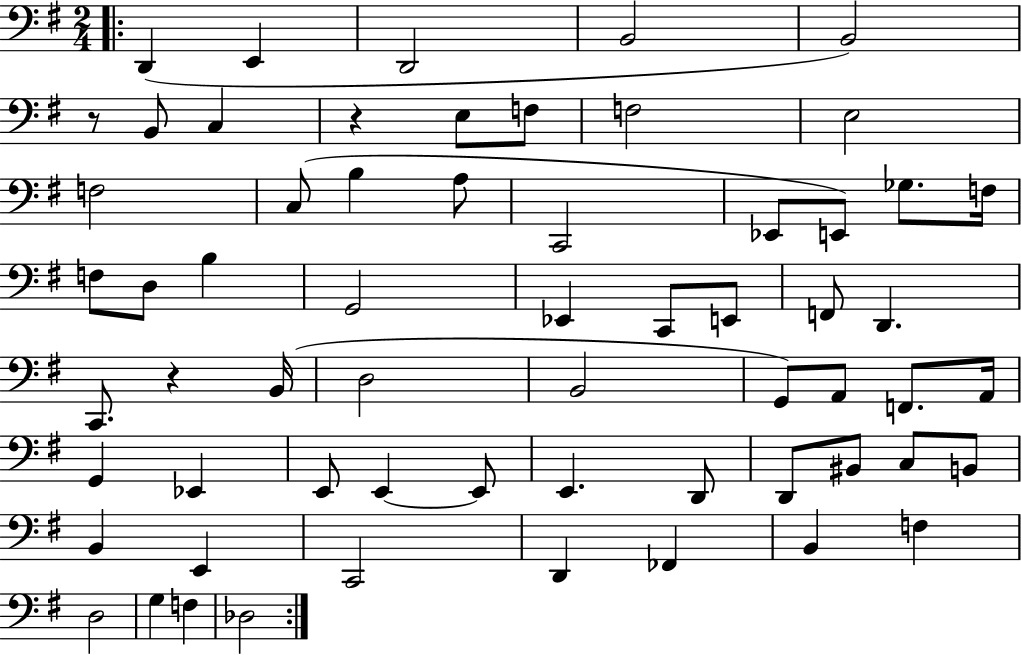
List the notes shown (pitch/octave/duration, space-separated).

D2/q E2/q D2/h B2/h B2/h R/e B2/e C3/q R/q E3/e F3/e F3/h E3/h F3/h C3/e B3/q A3/e C2/h Eb2/e E2/e Gb3/e. F3/s F3/e D3/e B3/q G2/h Eb2/q C2/e E2/e F2/e D2/q. C2/e. R/q B2/s D3/h B2/h G2/e A2/e F2/e. A2/s G2/q Eb2/q E2/e E2/q E2/e E2/q. D2/e D2/e B#2/e C3/e B2/e B2/q E2/q C2/h D2/q Fb2/q B2/q F3/q D3/h G3/q F3/q Db3/h